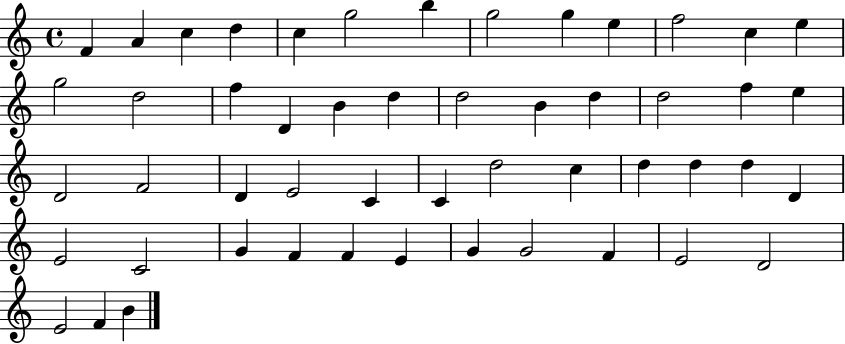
F4/q A4/q C5/q D5/q C5/q G5/h B5/q G5/h G5/q E5/q F5/h C5/q E5/q G5/h D5/h F5/q D4/q B4/q D5/q D5/h B4/q D5/q D5/h F5/q E5/q D4/h F4/h D4/q E4/h C4/q C4/q D5/h C5/q D5/q D5/q D5/q D4/q E4/h C4/h G4/q F4/q F4/q E4/q G4/q G4/h F4/q E4/h D4/h E4/h F4/q B4/q